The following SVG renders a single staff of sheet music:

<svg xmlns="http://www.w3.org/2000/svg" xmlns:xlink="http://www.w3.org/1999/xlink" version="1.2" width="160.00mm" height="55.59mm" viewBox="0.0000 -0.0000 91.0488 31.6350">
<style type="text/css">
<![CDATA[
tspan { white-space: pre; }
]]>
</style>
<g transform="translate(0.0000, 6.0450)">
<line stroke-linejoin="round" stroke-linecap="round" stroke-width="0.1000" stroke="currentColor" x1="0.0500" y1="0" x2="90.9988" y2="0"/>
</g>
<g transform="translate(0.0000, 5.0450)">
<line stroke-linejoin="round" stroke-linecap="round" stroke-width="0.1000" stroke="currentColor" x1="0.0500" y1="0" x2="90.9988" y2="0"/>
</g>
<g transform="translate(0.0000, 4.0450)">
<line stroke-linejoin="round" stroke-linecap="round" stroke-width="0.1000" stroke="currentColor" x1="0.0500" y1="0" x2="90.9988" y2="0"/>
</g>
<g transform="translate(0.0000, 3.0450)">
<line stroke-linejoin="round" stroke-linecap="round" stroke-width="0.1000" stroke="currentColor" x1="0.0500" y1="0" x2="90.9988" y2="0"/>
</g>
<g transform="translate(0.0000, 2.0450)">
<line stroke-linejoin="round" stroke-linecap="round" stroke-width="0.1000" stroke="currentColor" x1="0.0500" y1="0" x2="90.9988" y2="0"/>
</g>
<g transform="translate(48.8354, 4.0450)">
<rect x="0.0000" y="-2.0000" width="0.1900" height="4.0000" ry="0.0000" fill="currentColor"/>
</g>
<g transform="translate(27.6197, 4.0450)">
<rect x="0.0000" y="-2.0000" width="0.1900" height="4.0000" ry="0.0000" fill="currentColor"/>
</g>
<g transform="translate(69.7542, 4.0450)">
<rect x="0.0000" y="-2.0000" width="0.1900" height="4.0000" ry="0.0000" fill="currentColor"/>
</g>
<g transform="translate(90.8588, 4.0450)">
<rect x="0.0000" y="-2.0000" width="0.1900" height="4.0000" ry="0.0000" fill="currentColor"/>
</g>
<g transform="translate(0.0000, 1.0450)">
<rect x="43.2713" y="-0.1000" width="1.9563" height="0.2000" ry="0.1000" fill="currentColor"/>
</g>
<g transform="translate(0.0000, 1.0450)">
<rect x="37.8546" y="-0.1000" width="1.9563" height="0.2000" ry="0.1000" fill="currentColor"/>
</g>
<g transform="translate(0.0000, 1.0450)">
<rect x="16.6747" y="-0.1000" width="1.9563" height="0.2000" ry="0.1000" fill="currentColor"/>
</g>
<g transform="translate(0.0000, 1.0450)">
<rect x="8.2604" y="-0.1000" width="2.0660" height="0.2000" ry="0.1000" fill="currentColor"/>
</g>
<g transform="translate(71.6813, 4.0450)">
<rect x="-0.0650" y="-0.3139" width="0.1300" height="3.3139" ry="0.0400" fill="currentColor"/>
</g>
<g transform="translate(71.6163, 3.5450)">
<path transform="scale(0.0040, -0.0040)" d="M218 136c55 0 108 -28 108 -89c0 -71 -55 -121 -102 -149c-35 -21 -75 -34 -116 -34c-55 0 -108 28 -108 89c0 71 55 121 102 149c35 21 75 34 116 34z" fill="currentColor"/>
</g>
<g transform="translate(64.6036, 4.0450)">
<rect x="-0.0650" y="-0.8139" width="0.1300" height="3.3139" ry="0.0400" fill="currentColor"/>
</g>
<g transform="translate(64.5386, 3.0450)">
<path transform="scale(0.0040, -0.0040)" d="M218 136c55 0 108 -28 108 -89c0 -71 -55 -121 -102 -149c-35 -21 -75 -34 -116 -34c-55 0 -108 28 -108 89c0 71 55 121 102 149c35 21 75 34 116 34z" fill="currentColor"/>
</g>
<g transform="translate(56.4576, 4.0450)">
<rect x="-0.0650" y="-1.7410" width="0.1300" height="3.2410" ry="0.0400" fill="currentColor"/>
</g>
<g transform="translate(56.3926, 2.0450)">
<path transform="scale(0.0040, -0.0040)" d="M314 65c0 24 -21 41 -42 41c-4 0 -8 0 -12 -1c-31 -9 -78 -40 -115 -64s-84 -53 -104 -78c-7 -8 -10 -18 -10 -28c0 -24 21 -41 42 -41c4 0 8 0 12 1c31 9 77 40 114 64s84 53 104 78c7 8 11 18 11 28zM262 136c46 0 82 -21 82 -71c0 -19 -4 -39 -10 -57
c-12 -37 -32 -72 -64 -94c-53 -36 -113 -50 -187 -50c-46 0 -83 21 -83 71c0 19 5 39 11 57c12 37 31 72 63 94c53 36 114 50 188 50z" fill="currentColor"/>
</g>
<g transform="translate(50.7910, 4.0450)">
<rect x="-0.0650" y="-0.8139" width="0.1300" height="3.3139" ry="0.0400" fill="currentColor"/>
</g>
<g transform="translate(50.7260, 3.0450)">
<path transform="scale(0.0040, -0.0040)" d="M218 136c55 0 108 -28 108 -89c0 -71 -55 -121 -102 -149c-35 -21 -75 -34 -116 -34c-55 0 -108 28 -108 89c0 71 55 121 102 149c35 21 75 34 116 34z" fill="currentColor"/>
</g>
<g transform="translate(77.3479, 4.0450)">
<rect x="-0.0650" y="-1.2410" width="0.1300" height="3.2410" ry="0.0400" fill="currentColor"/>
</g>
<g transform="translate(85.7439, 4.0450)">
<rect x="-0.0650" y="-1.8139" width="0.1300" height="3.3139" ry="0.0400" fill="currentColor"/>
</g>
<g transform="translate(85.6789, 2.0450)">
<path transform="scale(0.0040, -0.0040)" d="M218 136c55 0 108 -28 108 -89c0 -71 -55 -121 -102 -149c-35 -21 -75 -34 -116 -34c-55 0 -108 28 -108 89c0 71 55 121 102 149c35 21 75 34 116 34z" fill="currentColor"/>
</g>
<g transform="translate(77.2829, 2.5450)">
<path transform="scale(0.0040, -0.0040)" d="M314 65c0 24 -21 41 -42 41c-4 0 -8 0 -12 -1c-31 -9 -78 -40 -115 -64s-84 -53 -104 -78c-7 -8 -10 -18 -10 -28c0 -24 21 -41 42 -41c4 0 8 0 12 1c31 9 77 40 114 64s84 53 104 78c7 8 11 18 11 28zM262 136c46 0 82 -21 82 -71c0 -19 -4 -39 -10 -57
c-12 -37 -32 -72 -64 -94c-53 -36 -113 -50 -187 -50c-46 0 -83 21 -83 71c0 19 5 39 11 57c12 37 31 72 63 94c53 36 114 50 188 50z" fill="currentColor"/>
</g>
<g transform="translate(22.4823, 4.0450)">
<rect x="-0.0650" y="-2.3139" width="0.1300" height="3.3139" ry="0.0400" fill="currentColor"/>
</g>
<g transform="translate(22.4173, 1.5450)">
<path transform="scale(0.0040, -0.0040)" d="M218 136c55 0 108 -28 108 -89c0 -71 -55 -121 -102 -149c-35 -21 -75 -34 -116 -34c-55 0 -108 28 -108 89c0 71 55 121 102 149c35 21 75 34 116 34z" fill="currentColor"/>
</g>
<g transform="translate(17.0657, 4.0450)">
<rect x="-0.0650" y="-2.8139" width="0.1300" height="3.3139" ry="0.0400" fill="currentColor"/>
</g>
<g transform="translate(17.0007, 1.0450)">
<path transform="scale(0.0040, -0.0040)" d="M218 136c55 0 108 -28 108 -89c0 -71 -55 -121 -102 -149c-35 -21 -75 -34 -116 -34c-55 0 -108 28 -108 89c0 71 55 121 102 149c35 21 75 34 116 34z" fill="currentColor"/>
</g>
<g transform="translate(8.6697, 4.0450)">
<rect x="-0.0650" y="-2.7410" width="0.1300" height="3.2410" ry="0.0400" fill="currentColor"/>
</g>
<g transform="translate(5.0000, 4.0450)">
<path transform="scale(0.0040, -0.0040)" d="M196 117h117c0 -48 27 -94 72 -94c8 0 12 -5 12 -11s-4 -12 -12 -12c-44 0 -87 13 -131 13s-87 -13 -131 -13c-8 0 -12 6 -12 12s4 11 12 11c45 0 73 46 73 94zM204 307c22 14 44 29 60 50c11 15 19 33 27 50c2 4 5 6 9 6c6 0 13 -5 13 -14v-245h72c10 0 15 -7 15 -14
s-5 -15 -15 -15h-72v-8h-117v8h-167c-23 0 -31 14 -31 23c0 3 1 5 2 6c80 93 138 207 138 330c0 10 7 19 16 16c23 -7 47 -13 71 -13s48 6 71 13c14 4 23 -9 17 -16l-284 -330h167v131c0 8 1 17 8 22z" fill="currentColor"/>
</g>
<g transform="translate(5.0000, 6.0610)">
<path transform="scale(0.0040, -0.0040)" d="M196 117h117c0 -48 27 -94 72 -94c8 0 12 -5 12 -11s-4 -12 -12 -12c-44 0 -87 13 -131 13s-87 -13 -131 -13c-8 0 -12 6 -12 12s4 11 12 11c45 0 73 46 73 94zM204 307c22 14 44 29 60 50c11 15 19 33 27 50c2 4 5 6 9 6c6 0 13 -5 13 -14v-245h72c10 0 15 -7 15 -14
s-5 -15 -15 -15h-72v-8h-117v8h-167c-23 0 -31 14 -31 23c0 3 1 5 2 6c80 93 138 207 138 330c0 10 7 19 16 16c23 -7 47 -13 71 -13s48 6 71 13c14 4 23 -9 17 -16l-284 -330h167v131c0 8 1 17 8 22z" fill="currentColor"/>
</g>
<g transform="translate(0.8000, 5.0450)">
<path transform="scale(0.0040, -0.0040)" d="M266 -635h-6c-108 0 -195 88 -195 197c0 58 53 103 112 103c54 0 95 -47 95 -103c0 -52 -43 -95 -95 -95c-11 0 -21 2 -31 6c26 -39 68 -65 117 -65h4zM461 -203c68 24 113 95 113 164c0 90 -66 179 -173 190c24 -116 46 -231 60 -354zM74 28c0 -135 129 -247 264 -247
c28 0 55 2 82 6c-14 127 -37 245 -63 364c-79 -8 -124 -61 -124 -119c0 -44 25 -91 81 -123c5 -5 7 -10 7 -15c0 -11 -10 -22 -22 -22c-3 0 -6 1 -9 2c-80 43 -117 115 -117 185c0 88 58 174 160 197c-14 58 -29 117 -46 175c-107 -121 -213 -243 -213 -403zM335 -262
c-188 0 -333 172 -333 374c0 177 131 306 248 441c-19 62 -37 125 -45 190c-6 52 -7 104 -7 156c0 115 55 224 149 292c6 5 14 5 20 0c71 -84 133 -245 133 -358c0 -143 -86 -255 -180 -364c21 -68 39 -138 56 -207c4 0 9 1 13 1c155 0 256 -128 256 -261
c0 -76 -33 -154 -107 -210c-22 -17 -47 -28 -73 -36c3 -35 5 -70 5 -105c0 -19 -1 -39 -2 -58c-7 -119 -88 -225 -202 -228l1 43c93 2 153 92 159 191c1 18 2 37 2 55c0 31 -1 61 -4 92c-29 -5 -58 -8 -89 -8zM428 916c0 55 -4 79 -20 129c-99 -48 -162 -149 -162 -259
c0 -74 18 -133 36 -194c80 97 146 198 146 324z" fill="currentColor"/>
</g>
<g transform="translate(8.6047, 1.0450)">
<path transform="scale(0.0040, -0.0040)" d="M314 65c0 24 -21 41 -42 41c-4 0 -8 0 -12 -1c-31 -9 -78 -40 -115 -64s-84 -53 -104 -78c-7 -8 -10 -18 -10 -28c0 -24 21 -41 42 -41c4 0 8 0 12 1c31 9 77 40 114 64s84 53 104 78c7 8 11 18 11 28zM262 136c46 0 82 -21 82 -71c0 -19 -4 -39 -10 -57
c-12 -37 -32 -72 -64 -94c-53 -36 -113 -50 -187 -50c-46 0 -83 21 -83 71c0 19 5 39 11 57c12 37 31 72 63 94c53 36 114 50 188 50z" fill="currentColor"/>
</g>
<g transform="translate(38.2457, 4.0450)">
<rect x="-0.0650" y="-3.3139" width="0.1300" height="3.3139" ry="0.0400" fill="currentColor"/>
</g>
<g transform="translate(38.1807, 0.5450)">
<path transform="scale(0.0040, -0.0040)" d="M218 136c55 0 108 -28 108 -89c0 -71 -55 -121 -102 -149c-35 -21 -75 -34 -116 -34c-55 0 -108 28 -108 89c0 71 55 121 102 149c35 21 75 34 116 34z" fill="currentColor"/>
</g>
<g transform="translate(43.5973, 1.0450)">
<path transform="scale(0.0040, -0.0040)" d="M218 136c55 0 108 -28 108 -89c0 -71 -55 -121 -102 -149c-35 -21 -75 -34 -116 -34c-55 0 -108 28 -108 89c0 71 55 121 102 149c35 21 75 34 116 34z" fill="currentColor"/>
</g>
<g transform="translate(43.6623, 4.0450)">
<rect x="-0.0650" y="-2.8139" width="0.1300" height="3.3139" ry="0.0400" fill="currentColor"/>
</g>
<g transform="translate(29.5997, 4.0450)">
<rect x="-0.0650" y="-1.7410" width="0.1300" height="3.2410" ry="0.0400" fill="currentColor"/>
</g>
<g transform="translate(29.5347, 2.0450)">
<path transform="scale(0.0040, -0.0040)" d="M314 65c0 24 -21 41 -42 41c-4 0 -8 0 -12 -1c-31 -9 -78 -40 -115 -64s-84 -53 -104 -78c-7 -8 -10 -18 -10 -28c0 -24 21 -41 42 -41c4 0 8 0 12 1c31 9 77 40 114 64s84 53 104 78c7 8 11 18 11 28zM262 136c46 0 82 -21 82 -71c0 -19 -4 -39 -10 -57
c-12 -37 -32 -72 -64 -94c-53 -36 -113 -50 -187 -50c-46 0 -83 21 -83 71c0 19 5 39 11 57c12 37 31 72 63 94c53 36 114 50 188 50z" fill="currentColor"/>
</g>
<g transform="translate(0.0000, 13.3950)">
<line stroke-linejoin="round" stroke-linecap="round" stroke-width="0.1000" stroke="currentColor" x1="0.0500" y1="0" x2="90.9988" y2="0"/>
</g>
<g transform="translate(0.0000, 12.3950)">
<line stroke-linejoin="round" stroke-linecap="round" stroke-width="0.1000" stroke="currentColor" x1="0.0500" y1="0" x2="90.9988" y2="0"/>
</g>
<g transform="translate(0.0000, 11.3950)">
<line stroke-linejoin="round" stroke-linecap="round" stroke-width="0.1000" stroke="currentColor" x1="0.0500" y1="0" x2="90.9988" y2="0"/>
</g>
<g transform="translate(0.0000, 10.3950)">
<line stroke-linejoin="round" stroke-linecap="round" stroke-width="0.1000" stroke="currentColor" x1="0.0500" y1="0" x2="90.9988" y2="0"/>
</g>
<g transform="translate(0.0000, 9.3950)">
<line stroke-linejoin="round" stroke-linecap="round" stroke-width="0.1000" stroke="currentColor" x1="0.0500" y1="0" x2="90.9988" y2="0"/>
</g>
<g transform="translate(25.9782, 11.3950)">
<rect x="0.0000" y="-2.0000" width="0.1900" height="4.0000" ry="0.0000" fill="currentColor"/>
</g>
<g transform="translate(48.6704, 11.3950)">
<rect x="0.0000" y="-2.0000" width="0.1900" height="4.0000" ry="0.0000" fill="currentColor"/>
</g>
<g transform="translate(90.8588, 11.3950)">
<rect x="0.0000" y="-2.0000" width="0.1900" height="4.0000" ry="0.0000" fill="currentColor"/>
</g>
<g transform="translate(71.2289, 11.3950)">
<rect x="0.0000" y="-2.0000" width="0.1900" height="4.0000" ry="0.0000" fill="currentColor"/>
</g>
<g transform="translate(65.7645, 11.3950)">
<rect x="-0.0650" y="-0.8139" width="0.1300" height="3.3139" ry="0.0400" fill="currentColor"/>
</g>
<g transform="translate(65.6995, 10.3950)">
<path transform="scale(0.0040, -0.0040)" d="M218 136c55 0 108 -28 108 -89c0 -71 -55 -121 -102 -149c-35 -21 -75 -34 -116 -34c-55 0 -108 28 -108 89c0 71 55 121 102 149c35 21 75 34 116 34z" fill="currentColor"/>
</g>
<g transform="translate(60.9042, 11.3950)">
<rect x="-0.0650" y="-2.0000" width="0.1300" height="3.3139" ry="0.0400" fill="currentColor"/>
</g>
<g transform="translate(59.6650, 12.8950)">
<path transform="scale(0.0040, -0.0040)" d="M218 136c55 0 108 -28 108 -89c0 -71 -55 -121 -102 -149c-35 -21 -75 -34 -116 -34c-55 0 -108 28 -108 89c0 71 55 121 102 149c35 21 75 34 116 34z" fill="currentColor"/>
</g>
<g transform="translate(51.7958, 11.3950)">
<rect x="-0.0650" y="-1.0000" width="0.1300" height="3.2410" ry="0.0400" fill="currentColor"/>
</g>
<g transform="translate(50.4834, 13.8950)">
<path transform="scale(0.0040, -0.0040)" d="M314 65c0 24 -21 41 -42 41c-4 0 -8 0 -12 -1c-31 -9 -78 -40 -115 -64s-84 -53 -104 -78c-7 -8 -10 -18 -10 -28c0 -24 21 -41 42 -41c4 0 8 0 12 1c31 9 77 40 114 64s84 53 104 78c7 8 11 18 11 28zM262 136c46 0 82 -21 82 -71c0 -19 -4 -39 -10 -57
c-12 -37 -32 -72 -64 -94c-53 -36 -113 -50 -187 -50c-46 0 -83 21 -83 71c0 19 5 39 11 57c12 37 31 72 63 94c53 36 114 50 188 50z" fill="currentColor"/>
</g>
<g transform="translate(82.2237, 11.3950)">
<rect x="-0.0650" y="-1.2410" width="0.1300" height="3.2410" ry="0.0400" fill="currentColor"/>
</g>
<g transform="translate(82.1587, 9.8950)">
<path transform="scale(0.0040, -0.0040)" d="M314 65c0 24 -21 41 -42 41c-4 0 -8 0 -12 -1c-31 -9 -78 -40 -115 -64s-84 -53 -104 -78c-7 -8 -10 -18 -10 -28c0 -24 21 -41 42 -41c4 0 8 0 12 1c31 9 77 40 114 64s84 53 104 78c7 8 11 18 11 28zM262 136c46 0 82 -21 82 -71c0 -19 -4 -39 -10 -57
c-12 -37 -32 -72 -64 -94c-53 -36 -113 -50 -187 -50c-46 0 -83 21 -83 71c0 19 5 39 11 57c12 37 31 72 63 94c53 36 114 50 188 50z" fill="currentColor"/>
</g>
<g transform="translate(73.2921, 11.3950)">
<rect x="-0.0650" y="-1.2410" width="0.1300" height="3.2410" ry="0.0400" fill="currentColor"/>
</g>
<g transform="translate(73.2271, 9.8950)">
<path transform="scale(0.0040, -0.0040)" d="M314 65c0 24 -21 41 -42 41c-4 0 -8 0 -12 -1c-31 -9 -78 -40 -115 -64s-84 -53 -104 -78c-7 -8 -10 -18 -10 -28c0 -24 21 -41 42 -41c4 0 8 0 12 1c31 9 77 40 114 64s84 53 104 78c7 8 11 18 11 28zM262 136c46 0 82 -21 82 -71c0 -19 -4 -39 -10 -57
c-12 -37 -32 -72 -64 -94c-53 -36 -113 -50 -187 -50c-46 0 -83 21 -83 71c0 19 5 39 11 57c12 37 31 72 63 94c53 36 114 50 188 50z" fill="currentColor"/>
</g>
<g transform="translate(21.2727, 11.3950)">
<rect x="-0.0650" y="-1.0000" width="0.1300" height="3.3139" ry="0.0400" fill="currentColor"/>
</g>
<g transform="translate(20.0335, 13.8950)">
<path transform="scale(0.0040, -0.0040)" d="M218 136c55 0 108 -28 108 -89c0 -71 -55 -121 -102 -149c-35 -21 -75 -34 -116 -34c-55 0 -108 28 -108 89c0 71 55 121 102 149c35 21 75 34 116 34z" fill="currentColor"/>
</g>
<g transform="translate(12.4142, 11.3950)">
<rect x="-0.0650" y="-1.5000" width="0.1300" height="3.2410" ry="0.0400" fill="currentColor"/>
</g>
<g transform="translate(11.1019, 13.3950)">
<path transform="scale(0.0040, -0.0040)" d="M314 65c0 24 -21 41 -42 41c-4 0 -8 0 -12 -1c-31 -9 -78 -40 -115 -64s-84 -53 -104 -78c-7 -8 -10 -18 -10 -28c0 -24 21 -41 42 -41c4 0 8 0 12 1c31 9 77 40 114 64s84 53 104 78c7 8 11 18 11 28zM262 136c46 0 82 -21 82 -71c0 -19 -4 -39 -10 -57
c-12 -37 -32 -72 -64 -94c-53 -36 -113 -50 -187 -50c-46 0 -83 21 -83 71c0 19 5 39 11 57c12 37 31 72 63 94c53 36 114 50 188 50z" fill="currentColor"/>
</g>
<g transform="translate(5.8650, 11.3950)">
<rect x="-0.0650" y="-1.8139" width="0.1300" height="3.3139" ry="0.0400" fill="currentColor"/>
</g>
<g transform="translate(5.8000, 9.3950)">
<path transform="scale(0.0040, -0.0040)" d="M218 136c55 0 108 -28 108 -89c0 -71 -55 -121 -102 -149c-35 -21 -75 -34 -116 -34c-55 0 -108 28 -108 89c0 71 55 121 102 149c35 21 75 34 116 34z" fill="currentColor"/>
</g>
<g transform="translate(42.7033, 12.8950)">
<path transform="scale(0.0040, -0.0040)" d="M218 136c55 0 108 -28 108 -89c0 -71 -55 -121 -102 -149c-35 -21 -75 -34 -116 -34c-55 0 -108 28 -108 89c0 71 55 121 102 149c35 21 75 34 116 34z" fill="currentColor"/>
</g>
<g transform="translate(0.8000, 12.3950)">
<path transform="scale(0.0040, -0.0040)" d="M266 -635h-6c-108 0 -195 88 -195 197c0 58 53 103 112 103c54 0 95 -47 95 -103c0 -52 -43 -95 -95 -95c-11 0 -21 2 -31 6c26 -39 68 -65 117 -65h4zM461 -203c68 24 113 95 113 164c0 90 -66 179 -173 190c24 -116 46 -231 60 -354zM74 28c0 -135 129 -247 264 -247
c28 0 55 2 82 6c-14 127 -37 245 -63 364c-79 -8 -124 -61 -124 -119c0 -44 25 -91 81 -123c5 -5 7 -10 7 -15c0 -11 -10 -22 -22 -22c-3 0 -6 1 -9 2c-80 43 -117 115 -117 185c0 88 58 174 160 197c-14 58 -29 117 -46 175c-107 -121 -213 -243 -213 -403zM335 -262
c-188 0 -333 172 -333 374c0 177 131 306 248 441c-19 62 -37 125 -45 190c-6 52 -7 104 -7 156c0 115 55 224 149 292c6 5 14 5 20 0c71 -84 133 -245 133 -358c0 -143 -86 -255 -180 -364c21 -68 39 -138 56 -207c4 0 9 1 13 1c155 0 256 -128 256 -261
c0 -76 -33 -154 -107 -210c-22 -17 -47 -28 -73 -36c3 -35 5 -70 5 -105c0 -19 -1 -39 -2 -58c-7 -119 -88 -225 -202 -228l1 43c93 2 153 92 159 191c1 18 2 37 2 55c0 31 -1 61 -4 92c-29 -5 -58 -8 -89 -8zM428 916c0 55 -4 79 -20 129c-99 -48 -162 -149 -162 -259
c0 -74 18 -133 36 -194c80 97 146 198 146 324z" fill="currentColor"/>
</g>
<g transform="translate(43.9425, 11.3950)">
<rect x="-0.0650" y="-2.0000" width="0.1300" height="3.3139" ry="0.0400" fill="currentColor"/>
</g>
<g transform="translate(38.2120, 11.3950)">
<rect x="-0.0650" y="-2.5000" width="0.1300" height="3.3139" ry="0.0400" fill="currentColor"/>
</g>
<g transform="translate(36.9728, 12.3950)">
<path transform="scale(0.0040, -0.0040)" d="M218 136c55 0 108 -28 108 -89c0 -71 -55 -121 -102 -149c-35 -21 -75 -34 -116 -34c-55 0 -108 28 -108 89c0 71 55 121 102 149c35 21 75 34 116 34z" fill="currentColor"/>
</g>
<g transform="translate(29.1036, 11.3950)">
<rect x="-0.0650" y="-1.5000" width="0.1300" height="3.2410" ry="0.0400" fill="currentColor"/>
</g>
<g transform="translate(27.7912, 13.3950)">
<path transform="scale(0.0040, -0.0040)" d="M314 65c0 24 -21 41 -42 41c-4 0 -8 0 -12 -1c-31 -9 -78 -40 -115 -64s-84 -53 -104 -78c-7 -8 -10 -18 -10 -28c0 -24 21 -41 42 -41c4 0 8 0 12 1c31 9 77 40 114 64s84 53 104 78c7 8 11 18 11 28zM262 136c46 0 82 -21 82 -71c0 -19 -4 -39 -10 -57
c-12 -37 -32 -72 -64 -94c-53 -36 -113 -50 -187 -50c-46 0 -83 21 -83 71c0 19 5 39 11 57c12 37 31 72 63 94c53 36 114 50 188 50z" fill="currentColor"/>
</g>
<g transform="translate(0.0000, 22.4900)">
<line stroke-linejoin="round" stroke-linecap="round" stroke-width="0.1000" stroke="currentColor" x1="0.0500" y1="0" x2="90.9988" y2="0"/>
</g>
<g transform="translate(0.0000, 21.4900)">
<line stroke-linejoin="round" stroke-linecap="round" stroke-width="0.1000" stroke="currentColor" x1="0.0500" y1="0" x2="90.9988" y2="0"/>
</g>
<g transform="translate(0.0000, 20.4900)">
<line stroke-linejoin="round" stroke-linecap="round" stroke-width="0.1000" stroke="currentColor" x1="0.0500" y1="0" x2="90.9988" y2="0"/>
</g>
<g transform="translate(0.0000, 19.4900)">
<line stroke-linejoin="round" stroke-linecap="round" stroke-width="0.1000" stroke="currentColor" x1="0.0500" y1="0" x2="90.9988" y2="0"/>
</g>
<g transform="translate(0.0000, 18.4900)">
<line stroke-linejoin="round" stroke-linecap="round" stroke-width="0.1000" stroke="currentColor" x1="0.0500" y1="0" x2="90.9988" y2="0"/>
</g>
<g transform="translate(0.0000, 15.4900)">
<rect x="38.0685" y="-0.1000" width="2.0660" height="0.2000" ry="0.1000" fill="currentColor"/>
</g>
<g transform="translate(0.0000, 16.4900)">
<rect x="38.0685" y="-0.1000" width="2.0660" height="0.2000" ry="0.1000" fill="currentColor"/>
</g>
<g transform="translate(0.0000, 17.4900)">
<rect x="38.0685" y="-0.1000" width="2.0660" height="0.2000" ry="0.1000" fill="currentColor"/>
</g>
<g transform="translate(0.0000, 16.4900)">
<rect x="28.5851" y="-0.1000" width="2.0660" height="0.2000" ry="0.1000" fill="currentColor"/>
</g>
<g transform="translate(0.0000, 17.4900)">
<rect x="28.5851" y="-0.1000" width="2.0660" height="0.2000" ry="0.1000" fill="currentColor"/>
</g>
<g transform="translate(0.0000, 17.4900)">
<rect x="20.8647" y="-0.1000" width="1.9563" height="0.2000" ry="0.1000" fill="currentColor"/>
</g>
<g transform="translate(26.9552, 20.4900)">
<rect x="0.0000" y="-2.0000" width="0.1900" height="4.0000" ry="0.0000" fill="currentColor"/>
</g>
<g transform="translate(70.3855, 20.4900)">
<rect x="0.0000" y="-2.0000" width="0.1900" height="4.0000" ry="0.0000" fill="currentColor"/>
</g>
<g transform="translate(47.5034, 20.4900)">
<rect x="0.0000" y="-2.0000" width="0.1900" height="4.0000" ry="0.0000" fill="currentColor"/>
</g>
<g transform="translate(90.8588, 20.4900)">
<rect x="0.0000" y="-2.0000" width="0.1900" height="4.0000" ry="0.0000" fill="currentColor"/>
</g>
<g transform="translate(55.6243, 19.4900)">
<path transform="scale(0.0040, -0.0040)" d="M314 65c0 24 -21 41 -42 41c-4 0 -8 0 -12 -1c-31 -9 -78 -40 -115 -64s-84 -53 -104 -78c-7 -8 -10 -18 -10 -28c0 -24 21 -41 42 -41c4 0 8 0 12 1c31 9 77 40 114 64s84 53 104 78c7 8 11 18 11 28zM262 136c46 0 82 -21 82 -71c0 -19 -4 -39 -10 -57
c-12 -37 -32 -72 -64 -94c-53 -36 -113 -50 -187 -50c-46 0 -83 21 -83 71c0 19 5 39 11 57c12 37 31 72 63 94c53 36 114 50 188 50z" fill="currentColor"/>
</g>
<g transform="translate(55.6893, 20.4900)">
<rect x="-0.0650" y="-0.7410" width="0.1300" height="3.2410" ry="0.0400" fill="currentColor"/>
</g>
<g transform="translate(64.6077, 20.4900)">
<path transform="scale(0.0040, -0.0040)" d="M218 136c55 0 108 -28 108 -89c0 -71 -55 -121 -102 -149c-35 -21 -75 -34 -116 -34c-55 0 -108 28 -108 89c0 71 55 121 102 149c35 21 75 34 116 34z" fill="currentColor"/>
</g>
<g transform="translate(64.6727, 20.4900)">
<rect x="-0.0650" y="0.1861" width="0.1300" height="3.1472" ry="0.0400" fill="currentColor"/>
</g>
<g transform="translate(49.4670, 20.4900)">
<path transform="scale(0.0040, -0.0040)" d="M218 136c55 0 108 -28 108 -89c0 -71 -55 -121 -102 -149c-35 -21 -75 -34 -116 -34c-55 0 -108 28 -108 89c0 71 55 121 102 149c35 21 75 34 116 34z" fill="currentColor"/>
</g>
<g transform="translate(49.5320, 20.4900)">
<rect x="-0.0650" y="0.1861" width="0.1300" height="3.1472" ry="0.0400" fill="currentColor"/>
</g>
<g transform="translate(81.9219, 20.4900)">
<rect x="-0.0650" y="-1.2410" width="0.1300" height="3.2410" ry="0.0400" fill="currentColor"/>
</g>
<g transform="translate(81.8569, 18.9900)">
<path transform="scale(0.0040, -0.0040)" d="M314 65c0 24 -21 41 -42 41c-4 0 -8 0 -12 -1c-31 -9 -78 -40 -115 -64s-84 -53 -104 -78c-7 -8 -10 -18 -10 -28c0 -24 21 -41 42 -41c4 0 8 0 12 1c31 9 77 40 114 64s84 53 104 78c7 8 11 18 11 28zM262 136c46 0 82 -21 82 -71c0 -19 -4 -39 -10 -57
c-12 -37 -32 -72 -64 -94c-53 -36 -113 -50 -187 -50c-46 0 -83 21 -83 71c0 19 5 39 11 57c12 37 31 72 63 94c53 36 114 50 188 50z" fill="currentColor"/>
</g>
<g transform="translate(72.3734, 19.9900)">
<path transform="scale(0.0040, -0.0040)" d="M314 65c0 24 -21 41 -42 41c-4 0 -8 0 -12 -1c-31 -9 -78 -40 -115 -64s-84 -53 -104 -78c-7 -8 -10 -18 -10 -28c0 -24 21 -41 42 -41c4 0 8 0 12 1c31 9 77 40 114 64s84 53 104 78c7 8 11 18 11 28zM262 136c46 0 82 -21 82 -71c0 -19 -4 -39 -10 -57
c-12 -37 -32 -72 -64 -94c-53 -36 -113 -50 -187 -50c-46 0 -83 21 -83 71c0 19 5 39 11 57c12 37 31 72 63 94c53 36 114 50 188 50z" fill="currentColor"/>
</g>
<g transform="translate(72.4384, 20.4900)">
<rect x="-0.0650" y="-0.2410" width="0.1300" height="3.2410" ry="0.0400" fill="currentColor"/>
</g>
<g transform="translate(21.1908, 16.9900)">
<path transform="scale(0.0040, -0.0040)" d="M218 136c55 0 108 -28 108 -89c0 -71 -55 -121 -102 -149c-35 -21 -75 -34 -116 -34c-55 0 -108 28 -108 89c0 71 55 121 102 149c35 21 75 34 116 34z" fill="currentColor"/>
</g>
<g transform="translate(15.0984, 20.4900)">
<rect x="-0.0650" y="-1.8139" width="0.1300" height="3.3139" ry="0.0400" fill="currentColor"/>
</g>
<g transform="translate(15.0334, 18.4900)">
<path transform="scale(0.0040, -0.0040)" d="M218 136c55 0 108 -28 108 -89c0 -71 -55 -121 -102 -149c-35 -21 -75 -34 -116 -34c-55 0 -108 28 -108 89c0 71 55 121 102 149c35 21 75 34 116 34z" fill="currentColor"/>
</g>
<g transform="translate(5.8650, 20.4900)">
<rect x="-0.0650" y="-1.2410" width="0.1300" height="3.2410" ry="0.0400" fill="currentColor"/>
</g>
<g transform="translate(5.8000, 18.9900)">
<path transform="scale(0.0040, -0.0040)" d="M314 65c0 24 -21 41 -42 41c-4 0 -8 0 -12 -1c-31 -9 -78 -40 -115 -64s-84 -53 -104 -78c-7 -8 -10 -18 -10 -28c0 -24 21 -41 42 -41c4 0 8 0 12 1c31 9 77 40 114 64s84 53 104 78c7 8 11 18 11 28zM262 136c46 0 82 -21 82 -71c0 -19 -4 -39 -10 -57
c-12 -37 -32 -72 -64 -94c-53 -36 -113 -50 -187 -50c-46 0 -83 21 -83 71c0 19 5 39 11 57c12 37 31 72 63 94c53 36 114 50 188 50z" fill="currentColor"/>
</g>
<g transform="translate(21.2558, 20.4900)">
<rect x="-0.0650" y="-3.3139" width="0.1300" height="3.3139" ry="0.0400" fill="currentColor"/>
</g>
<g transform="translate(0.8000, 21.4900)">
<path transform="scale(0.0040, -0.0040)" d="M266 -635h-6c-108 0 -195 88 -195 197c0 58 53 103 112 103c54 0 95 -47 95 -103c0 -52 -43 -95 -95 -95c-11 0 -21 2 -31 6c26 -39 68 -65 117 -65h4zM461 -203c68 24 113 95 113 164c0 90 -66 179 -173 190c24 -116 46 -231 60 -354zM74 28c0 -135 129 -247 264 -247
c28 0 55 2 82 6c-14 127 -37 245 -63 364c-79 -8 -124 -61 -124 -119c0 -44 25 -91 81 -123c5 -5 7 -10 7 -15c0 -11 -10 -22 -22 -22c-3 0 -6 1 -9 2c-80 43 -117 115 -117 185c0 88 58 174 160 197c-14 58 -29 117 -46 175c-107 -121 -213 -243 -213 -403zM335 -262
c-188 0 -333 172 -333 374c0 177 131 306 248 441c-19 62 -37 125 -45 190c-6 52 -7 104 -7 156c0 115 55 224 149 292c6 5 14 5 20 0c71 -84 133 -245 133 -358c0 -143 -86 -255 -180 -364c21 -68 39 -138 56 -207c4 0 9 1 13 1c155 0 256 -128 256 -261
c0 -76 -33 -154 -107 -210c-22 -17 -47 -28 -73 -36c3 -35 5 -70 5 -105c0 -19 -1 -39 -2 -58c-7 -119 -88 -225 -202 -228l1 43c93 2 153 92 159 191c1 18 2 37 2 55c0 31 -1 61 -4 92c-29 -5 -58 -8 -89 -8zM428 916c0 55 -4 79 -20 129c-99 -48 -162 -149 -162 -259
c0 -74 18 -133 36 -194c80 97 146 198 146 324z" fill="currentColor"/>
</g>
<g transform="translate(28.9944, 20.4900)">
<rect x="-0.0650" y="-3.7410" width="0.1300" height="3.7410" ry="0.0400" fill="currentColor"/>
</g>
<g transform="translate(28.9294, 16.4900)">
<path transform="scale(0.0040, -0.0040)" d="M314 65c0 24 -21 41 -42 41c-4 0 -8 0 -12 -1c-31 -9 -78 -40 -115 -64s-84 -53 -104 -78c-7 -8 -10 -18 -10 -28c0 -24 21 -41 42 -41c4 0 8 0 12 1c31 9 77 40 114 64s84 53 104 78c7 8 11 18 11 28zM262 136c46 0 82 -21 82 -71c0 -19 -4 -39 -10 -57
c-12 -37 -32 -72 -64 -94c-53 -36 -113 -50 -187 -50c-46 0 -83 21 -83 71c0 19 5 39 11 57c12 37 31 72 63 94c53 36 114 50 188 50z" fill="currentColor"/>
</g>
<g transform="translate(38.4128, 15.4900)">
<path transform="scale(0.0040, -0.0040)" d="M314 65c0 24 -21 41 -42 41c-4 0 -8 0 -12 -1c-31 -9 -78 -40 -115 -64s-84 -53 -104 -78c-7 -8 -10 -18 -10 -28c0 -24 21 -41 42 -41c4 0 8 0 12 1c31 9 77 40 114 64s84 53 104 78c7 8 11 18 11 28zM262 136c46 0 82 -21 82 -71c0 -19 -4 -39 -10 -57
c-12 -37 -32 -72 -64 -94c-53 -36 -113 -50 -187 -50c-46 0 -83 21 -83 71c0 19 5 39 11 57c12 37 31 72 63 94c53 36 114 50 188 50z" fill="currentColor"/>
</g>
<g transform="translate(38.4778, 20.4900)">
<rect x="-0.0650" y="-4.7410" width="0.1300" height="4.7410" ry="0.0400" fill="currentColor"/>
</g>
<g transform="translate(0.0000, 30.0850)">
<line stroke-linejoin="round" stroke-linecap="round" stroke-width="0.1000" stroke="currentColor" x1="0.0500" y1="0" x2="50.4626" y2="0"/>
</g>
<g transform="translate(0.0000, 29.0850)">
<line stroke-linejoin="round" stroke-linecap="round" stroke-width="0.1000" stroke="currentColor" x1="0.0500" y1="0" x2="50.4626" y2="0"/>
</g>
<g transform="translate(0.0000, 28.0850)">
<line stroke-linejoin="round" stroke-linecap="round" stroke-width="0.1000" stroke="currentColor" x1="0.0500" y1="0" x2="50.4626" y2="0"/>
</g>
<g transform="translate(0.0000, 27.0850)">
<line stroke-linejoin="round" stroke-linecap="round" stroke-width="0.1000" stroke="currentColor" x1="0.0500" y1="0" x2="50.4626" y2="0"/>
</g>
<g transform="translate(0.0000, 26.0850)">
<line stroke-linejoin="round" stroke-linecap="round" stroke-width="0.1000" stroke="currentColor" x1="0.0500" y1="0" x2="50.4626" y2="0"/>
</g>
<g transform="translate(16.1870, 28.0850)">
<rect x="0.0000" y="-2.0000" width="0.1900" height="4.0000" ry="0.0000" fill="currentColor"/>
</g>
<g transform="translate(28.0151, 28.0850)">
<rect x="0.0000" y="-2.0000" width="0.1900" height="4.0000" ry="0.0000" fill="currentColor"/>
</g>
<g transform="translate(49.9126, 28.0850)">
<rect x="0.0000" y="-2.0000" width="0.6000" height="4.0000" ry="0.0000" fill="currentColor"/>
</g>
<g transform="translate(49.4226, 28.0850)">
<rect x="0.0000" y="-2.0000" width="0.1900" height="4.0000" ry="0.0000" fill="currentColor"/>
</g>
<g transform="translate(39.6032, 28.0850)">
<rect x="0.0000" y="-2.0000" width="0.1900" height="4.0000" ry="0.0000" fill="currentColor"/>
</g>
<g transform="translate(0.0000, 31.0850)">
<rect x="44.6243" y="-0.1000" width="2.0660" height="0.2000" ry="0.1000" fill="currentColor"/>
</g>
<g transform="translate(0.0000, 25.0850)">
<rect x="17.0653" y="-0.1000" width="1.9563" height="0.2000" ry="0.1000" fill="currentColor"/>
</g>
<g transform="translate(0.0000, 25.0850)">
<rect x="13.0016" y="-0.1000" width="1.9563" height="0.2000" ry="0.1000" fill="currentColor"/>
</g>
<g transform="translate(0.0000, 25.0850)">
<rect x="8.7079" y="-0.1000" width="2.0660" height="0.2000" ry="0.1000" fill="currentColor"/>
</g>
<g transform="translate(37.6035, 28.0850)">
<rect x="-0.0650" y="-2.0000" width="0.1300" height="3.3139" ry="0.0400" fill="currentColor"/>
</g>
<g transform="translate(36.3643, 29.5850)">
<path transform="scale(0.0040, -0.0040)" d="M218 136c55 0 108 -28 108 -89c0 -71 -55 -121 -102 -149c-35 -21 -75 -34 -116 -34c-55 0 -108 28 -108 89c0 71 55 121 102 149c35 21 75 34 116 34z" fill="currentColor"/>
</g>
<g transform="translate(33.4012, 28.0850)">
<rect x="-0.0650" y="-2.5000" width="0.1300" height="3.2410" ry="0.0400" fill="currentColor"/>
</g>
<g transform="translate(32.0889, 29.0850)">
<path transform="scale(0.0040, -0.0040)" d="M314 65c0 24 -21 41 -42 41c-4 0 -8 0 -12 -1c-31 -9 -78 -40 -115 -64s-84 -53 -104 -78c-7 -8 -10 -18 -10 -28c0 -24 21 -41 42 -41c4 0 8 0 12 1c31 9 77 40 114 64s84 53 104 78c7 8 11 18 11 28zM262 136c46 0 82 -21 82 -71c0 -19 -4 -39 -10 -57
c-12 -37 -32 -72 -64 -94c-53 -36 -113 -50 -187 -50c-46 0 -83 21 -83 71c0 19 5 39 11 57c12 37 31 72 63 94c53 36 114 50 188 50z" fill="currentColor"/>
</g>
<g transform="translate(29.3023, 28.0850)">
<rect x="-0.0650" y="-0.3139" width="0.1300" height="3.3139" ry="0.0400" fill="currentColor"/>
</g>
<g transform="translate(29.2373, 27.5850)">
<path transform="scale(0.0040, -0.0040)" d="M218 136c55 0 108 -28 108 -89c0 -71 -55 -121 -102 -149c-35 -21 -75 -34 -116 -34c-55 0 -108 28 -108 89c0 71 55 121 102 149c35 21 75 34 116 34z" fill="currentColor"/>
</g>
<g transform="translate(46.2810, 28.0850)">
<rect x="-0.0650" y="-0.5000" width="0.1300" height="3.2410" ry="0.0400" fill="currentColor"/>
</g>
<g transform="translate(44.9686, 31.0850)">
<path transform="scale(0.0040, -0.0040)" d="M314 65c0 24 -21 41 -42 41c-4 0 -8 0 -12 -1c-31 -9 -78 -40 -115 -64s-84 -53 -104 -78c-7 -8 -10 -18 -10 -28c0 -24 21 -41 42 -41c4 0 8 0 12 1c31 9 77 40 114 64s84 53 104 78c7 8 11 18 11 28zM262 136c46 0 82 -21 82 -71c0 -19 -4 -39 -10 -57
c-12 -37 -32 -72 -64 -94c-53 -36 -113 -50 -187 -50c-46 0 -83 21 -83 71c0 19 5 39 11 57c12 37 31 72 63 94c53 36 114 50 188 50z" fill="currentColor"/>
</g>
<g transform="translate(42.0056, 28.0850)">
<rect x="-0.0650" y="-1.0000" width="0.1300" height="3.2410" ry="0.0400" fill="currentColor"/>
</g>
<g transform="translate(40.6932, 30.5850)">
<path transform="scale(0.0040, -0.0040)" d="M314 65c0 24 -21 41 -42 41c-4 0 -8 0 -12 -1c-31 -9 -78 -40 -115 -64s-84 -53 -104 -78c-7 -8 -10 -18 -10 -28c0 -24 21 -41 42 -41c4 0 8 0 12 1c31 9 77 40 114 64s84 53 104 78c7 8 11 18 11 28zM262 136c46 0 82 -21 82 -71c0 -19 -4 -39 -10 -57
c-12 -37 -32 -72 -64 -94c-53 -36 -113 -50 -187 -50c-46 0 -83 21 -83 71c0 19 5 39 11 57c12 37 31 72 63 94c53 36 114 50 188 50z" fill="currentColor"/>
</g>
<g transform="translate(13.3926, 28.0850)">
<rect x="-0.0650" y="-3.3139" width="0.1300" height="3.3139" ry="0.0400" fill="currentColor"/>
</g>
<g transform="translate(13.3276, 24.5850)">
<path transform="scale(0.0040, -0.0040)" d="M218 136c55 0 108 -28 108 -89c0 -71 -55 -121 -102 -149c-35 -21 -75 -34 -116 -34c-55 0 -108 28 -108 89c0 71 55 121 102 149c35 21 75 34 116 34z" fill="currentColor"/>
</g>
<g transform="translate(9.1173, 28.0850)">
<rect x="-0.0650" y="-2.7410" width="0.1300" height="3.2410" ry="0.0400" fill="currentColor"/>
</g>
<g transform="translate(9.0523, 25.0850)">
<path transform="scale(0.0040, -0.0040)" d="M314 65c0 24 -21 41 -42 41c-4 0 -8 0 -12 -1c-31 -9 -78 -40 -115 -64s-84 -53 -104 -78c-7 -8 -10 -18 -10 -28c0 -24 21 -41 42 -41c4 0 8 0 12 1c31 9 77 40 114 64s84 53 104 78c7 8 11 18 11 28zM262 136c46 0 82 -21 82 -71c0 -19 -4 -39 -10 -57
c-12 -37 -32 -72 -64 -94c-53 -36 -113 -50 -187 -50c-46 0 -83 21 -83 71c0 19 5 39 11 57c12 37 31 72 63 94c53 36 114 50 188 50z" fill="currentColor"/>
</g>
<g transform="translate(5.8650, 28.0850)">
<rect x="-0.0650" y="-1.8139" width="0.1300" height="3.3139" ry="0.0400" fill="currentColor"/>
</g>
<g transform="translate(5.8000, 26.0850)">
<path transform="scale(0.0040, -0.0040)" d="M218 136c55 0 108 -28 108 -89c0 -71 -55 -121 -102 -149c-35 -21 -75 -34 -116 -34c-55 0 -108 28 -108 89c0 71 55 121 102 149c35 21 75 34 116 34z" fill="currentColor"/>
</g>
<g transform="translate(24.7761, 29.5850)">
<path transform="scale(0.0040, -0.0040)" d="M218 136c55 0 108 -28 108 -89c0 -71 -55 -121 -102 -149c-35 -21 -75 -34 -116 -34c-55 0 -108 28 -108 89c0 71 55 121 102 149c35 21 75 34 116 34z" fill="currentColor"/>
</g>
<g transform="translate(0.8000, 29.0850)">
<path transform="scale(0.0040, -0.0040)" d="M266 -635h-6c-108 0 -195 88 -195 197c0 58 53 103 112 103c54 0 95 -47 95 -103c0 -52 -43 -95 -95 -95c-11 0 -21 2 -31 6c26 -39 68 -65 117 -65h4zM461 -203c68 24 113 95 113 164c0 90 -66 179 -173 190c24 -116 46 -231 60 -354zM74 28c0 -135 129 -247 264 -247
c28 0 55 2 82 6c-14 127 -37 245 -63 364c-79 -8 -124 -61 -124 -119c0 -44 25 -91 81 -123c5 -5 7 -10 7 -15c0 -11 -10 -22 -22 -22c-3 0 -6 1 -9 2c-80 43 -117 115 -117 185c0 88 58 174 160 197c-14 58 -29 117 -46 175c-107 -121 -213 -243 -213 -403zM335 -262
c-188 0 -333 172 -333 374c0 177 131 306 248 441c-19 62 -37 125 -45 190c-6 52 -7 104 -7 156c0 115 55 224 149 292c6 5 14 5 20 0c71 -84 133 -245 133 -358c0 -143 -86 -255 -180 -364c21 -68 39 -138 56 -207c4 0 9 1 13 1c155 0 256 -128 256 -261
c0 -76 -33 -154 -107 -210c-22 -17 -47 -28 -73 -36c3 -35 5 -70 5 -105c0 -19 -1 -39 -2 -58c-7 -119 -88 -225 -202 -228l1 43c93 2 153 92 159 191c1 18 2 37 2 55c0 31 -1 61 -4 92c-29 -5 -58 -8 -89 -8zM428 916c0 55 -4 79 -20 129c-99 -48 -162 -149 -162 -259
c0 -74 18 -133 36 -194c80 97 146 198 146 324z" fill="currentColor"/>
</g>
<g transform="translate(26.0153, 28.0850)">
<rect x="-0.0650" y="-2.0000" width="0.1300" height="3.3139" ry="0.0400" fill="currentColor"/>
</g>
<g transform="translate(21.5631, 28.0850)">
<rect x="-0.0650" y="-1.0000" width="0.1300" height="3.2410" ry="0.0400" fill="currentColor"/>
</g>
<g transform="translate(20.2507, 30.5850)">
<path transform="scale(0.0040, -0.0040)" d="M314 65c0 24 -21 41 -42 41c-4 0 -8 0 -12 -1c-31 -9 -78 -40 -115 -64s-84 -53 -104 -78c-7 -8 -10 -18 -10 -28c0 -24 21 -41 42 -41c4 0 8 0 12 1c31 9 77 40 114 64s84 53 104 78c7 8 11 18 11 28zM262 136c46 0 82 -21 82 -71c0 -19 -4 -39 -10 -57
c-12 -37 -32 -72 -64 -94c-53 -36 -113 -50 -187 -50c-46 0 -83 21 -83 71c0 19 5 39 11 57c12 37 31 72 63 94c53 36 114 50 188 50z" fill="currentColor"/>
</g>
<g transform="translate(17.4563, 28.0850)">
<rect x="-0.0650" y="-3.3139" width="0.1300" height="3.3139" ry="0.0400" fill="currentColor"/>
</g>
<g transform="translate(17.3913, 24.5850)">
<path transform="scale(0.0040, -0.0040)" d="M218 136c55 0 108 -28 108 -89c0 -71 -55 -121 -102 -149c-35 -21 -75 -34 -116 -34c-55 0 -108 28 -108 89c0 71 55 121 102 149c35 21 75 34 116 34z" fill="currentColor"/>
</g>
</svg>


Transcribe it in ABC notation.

X:1
T:
M:4/4
L:1/8
K:C
a4 a2 g2 | f4 b2 a2 | d2 f4 d2 | c2 e4 f2 |
f2 E4 D2 | E4 G2 F2 | D4 F2 d2 | e4 e4 |
e4 f2 b2 | c'4 e'4 | B2 d4 B2 | c4 e4 |
f2 a4 b2 | b2 D4 F2 | c2 G4 F2 | D4 C4 |]